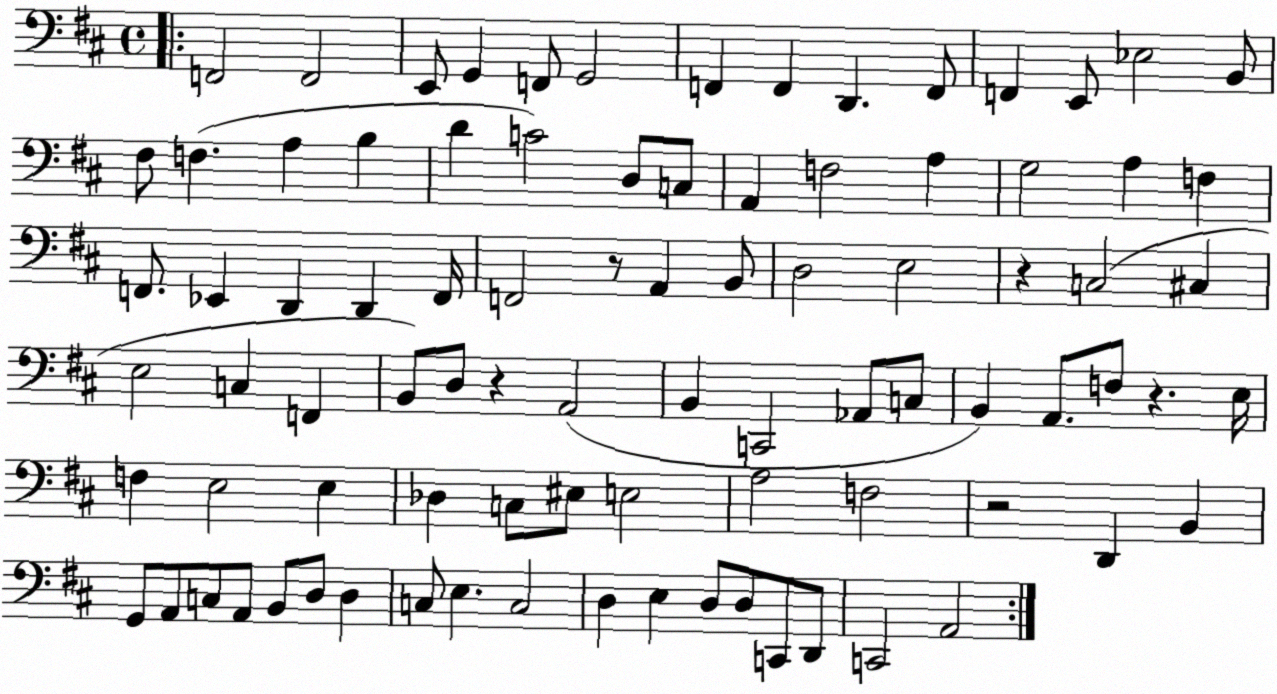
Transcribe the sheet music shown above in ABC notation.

X:1
T:
M:C
L:1/8
K:D clef=bass
|: =F,,4 =F,,4 | E,, G,,2 =F,, G,,4 | =F,,2 =F,,2 D,,3 =F,, | =F,,2 E,, _E,4 B,, |
F, (=F,3 A,2 B,2 | D2 =C4) D, =C, | A,,2 =F,4 A,2 | G,4 A,2 =F,2 |
=F,,3/2 _E,,2 D,,2 D,,2 =F,,/2 | =F,,4 z A,,2 B,, | D,4 E,4 | z2 (=C,4 ^C,2 |
E,4 =C,2 =F,,2 | B,,) D, z2 (A,,4 | B,,2 =C,,4 _A,, =C, | B,,2) A,,3/2 =F, z3 E,/2 |
=F,2 E,4 E,2 | _D,2 =C, ^E, =E,4 | A,4 =F,4 | z4 D,,2 B,,2 |
G,, A,, =C, A,, B,, D, D,2 | =C, E,3 =C,4 | D,2 E,2 D, D, =C,, D,, | =C,,4 A,,4 :|